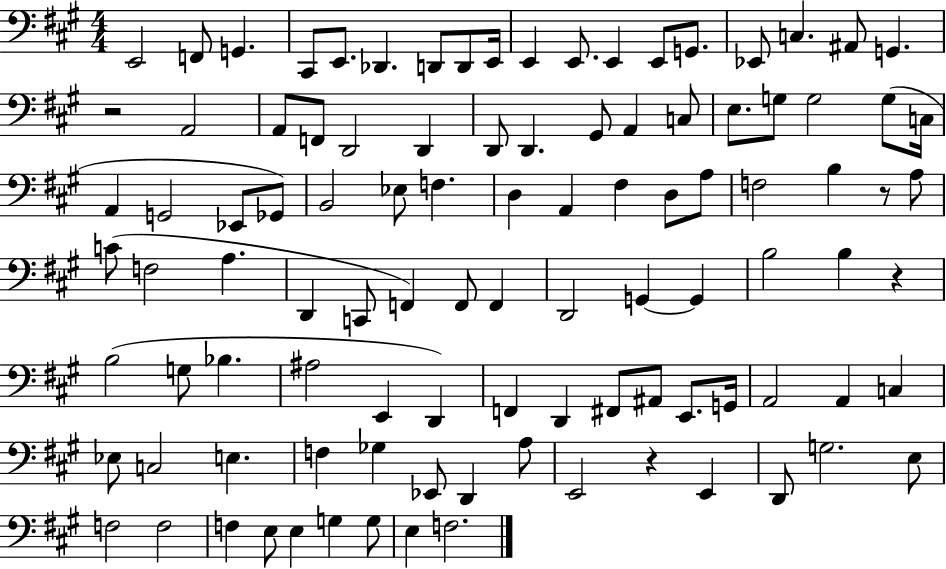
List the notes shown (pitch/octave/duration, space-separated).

E2/h F2/e G2/q. C#2/e E2/e. Db2/q. D2/e D2/e E2/s E2/q E2/e. E2/q E2/e G2/e. Eb2/e C3/q. A#2/e G2/q. R/h A2/h A2/e F2/e D2/h D2/q D2/e D2/q. G#2/e A2/q C3/e E3/e. G3/e G3/h G3/e C3/s A2/q G2/h Eb2/e Gb2/e B2/h Eb3/e F3/q. D3/q A2/q F#3/q D3/e A3/e F3/h B3/q R/e A3/e C4/e F3/h A3/q. D2/q C2/e F2/q F2/e F2/q D2/h G2/q G2/q B3/h B3/q R/q B3/h G3/e Bb3/q. A#3/h E2/q D2/q F2/q D2/q F#2/e A#2/e E2/e. G2/s A2/h A2/q C3/q Eb3/e C3/h E3/q. F3/q Gb3/q Eb2/e D2/q A3/e E2/h R/q E2/q D2/e G3/h. E3/e F3/h F3/h F3/q E3/e E3/q G3/q G3/e E3/q F3/h.